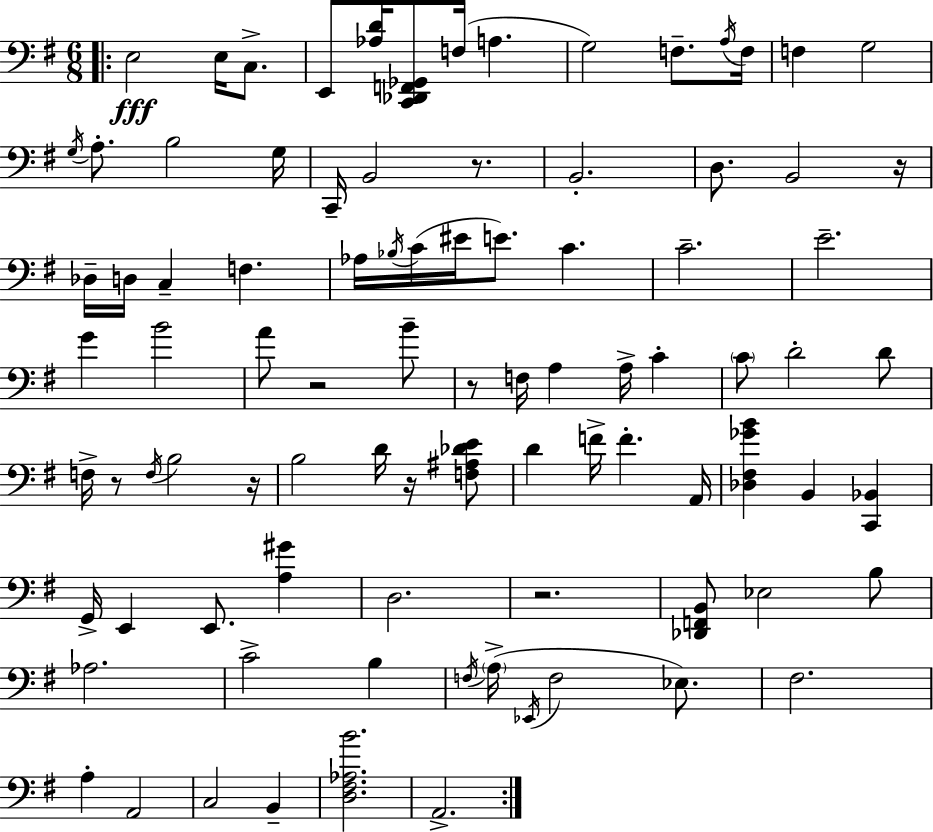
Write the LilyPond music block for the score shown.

{
  \clef bass
  \numericTimeSignature
  \time 6/8
  \key e \minor
  \repeat volta 2 { \bar ".|:" e2\fff e16 c8.-> | e,8 <aes d'>16 <c, des, f, ges,>8 f16( a4. | g2) f8.-- \acciaccatura { a16 } f16 | f4 g2 | \break \acciaccatura { g16 } a8.-. b2 g16 | c,16-- b,2 r8. | b,2.-. | d8. b,2 r16 | \break des16-- d16 c4-- f4. | aes16 \acciaccatura { bes16 }( c'16 eis'16 e'8.) c'4. | c'2.-- | e'2.-- | \break g'4 b'2 | a'8 r2 b'8-- | r8 f16 a4 a16-> c'4-. | \parenthesize c'8 d'2-. d'8 | \break f16-> r8 \acciaccatura { f16 } b2 r16 | b2 d'16 r16 <f ais des' e'>8 | d'4 f'16-> f'4.-. a,16 | <des fis ges' b'>4 b,4 <c, bes,>4 | \break g,16-> e,4 e,8. <a gis'>4 | d2. | r2. | <des, f, b,>8 ees2 b8 | \break aes2. | c'2-> b4 | \acciaccatura { f16 } \parenthesize a16->( \acciaccatura { ees,16 } f2 ees8.) | fis2. | \break a4-. a,2 | c2 b,4-- | <d fis aes b'>2. | a,2.-> | \break }
}